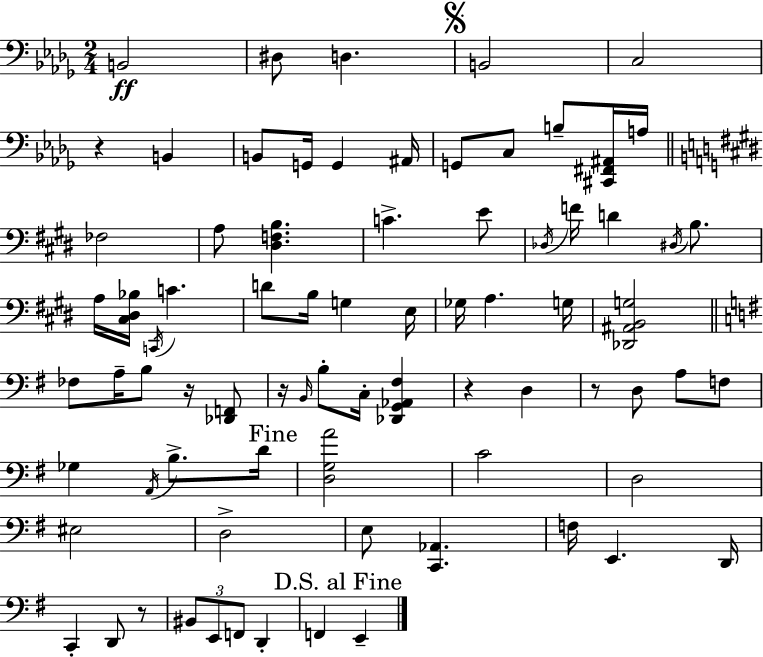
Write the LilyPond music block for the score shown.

{
  \clef bass
  \numericTimeSignature
  \time 2/4
  \key bes \minor
  b,2\ff | dis8 d4. | \mark \markup { \musicglyph "scripts.segno" } b,2 | c2 | \break r4 b,4 | b,8 g,16 g,4 ais,16 | g,8 c8 b8-- <cis, fis, ais,>16 a16 | \bar "||" \break \key e \major fes2 | a8 <dis f b>4. | c'4.-> e'8 | \acciaccatura { des16 } f'16 d'4 \acciaccatura { dis16 } b8. | \break a16 <cis dis bes>16 \acciaccatura { c,16 } c'4. | d'8 b16 g4 e16 | ges16 a4. g16 | <des, ais, b, g>2 | \break \bar "||" \break \key e \minor fes8 a16-- b8 r16 <des, f,>8 | r16 \grace { b,16 } b8-. c16-. <des, g, aes, fis>4 | r4 d4 | r8 d8 a8 f8 | \break ges4 \acciaccatura { a,16 } b8.-> d'16 | \once \override Score.RehearsalMark.break-visibility = #begin-of-line-invisible \once \override Score.RehearsalMark.self-alignment-X = #RIGHT \mark "Fine" <d g a'>2 | c'2 | d2 | \break eis2 | d2-> | e8 <c, aes,>4. | f16 e,4. d,16 | \break c,4-. d,8 r8 | \tuplet 3/2 { bis,8 e,8 f,8 } d,4-. | f,4 e,4-- | \once \override Score.RehearsalMark.break-visibility = #begin-of-line-invisible \once \override Score.RehearsalMark.self-alignment-X = #RIGHT \mark "D.S. al Fine" \bar "|."
}